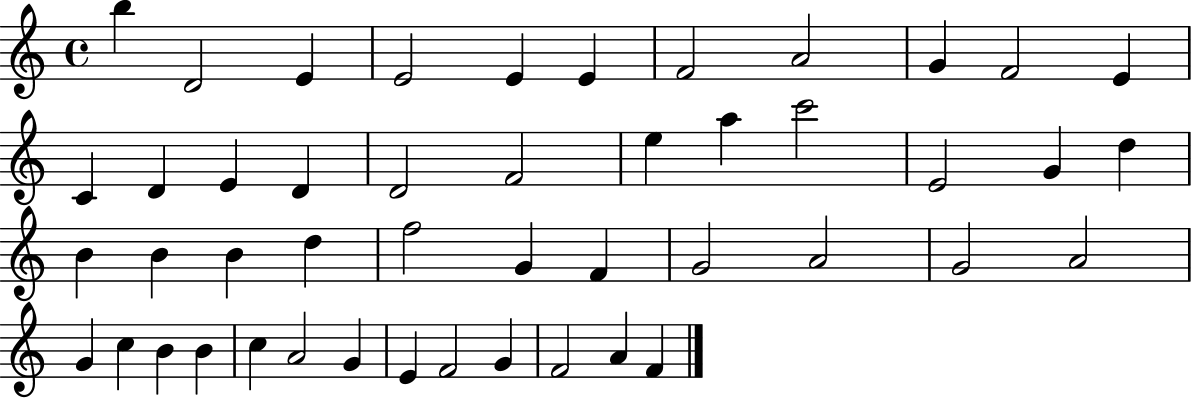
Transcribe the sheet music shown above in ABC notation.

X:1
T:
M:C
L:1/8
K:C
b2 D4 E2 | E4 E2 E2 | F4 A4 | G2 F4 E2 |
C2 D2 E2 D2 | D4 F4 | e2 a2 c'4 | E4 G2 d2 |
B2 B2 B2 d2 | f4 G2 F2 | G4 A4 | G4 A4 |
G2 c2 B2 B2 | c2 A4 G2 | E2 F4 G2 | F4 A2 F2 |]